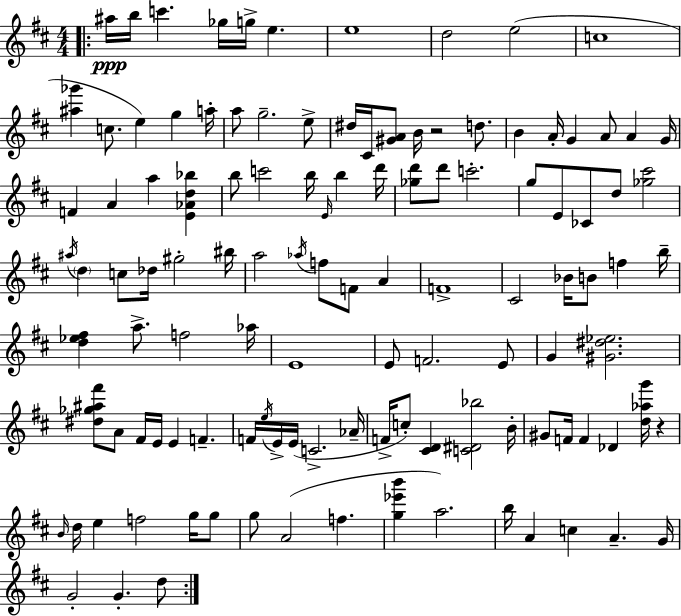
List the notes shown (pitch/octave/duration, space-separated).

A#5/s B5/s C6/q. Gb5/s G5/s E5/q. E5/w D5/h E5/h C5/w [A#5,Gb6]/q C5/e. E5/q G5/q A5/s A5/e G5/h. E5/e D#5/s C#4/s [G#4,A4]/e B4/s R/h D5/e. B4/q A4/s G4/q A4/e A4/q G4/s F4/q A4/q A5/q [E4,Ab4,D5,Bb5]/q B5/e C6/h B5/s {E4/s} B5/q D6/s [Gb5,D6]/e D6/e C6/h. G5/e E4/e Cb4/e D5/e [Gb5,C#6]/h {A#5/s} D5/q C5/e Db5/s G#5/h B#5/s A5/h {Ab5/s} F5/e F4/e A4/q F4/w C#4/h Bb4/s B4/e F5/q B5/s [D5,Eb5,F#5]/q A5/e. F5/h Ab5/s E4/w E4/e F4/h. E4/e G4/q [G#4,D#5,Eb5]/h. [D#5,Gb5,A#5,F#6]/e A4/e F#4/s E4/s E4/q F4/q. F4/s {E5/s} E4/s E4/s C4/h. Ab4/s F4/s C5/e [C#4,D4]/q [C4,D#4,Bb5]/h B4/s G#4/e F4/s F4/q Db4/q [D5,Ab5,G6]/s R/q {B4/s} D5/s E5/q F5/h G5/s G5/e G5/e A4/h F5/q. [G5,Eb6,B6]/q A5/h. B5/s A4/q C5/q A4/q. G4/s G4/h G4/q. D5/e